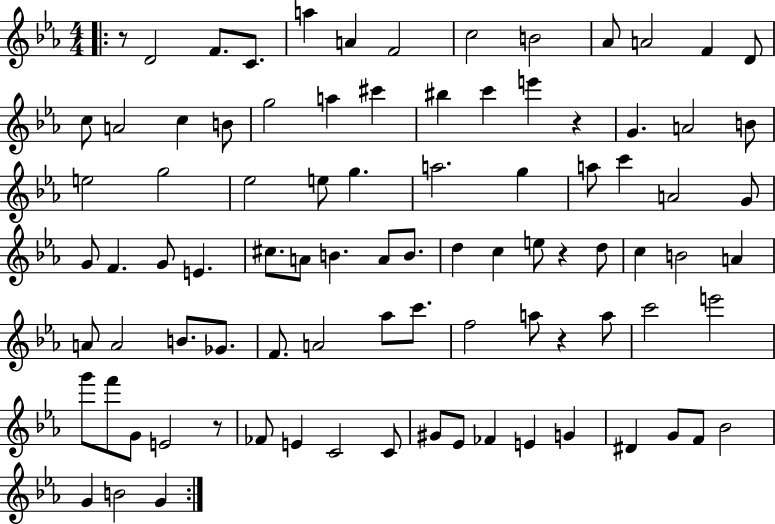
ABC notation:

X:1
T:
M:4/4
L:1/8
K:Eb
|: z D4 F3/2 C3/2 | =a2 =A2 F4 | c4 =B4 | A =A4 F2 D |
c =A4 c2 =B | g4 =a2 ^c'2 | ^b2 c'2 =e'2 z2 | G3 =A4 =B |
=e4 g4 | e4 =e g3 | =a6 g2 | =a c'2 =A4 G |
G F3 G =E3 | ^c3/2 =A =B3 =A =B3/2 | d2 c2 =e z2 d | c2 =B4 =A2 |
=A =A4 =B3/2 _G3/2 | F3/2 =A4 _a c'3/2 | f4 =a z2 =a | c'4 =e'4 |
g' f' G =E4 z | _F =E2 C4 C | ^G E _F2 =E2 =G2 | ^D2 G F B4 |
G2 =B4 G2 :|